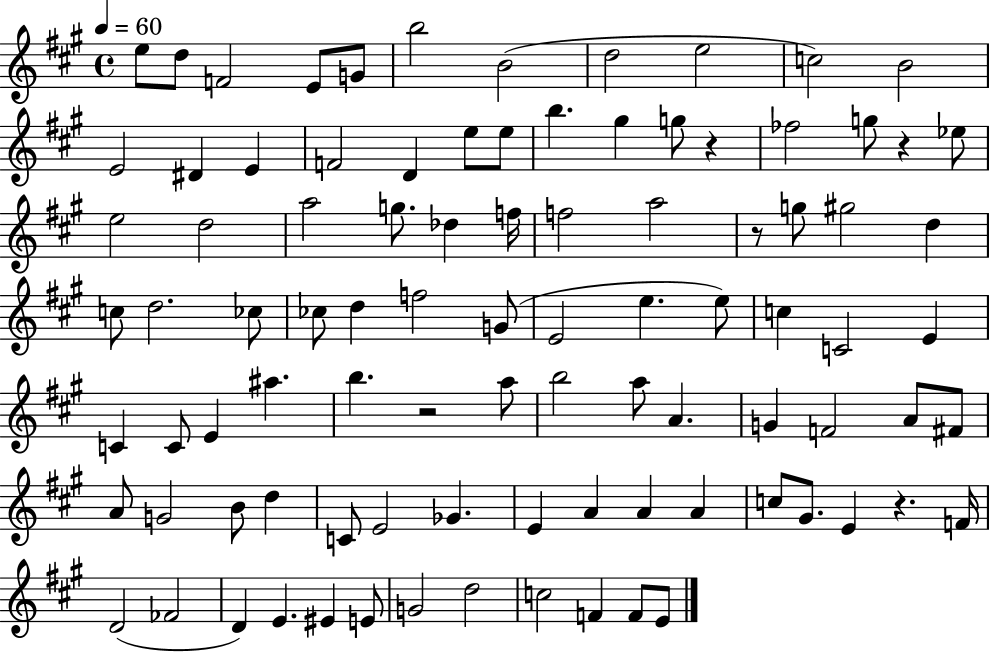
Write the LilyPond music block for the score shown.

{
  \clef treble
  \time 4/4
  \defaultTimeSignature
  \key a \major
  \tempo 4 = 60
  e''8 d''8 f'2 e'8 g'8 | b''2 b'2( | d''2 e''2 | c''2) b'2 | \break e'2 dis'4 e'4 | f'2 d'4 e''8 e''8 | b''4. gis''4 g''8 r4 | fes''2 g''8 r4 ees''8 | \break e''2 d''2 | a''2 g''8. des''4 f''16 | f''2 a''2 | r8 g''8 gis''2 d''4 | \break c''8 d''2. ces''8 | ces''8 d''4 f''2 g'8( | e'2 e''4. e''8) | c''4 c'2 e'4 | \break c'4 c'8 e'4 ais''4. | b''4. r2 a''8 | b''2 a''8 a'4. | g'4 f'2 a'8 fis'8 | \break a'8 g'2 b'8 d''4 | c'8 e'2 ges'4. | e'4 a'4 a'4 a'4 | c''8 gis'8. e'4 r4. f'16 | \break d'2( fes'2 | d'4) e'4. eis'4 e'8 | g'2 d''2 | c''2 f'4 f'8 e'8 | \break \bar "|."
}